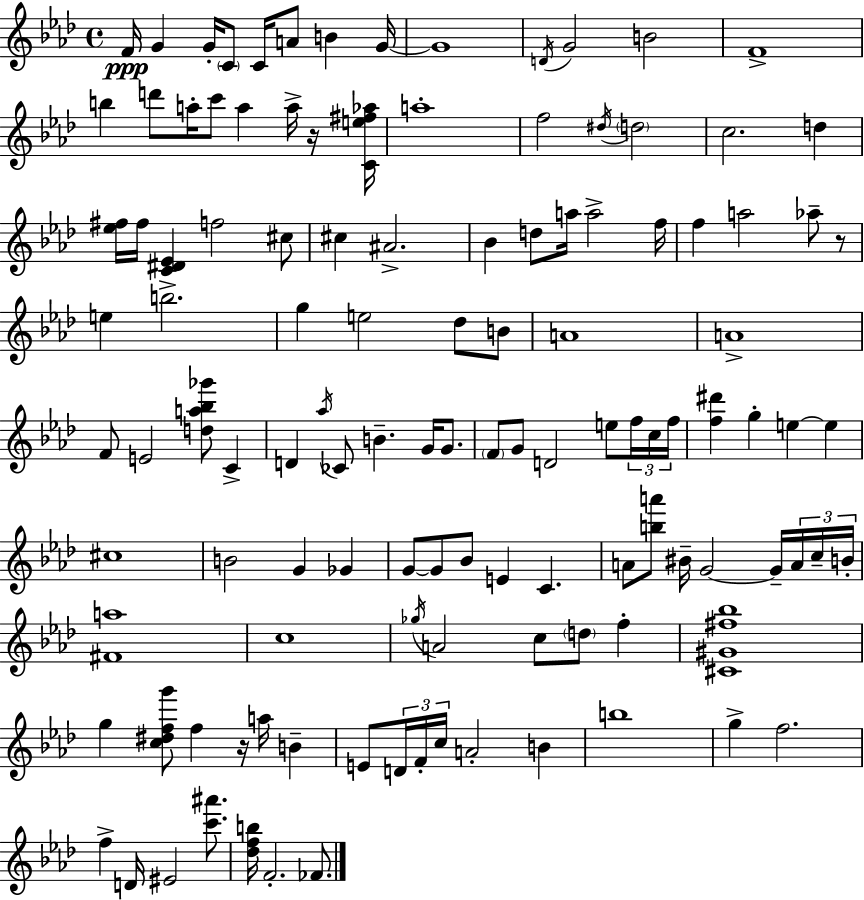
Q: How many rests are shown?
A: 3